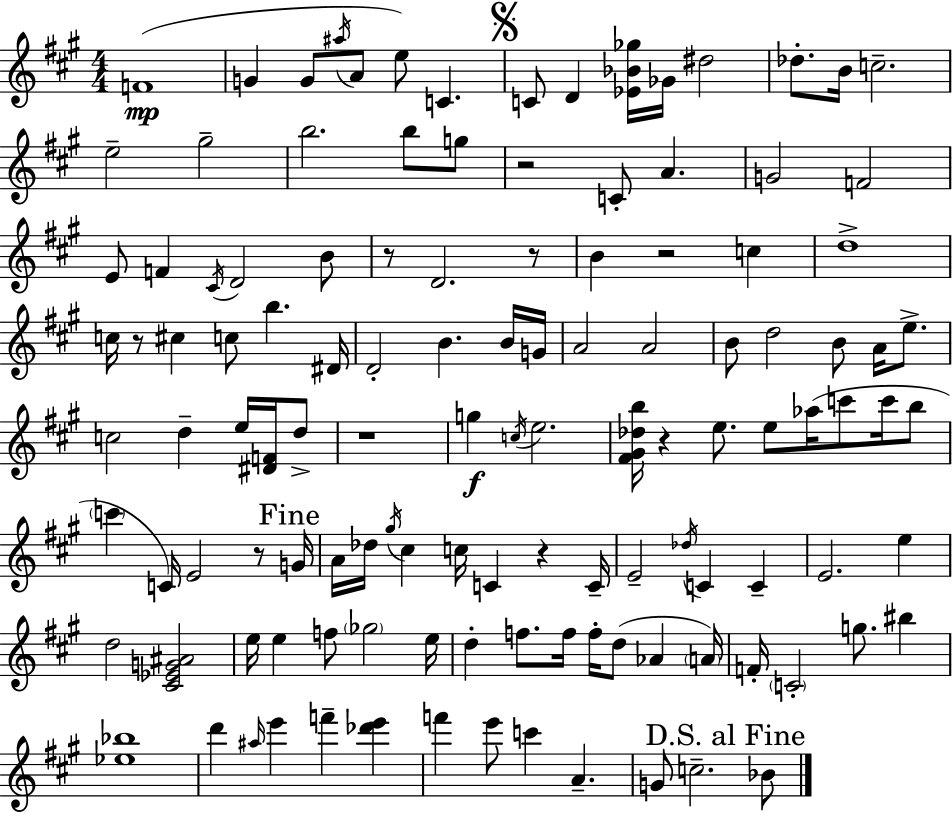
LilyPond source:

{
  \clef treble
  \numericTimeSignature
  \time 4/4
  \key a \major
  f'1(\mp | g'4 g'8 \acciaccatura { ais''16 } a'8 e''8) c'4. | \mark \markup { \musicglyph "scripts.segno" } c'8 d'4 <ees' bes' ges''>16 ges'16 dis''2 | des''8.-. b'16 c''2.-- | \break e''2-- gis''2-- | b''2. b''8 g''8 | r2 c'8-. a'4. | g'2 f'2 | \break e'8 f'4 \acciaccatura { cis'16 } d'2 b'8 | r8 d'2. r8 | b'4 r2 c''4 | d''1-> | \break c''16 r8 cis''4 c''8 b''4. dis'16 | d'2-. b'4. b'16 g'16 | a'2 a'2 | b'8 d''2 b'8 a'16 e''8.-> | \break c''2 d''4-- e''16 <dis' f'>16 d''8-> | r1 | g''4\f \acciaccatura { c''16 } e''2. | <fis' gis' des'' b''>16 r4 e''8. e''8 aes''16( c'''8 c'''16 b''8 | \break \parenthesize c'''4 c'16) e'2 r8 g'16 | \once \override Score.RehearsalMark.break-visibility = #begin-of-line-invisible \once \override Score.RehearsalMark.self-alignment-X = #RIGHT \mark "Fine" a'16 des''16 \acciaccatura { gis''16 } cis''4 c''16 c'4 r4 c'16-- | e'2-- \acciaccatura { des''16 } c'4 c'4-- | e'2. e''4 | \break d''2 <cis' ees' g' ais'>2 | e''16 e''4 f''8 \parenthesize ges''2 e''16 | d''4-. f''8. f''16 f''16-. d''8( aes'4 \parenthesize a'16) | f'16-. \parenthesize c'2-. g''8. bis''4 | \break <ees'' bes''>1 | d'''4 \grace { ais''16 } e'''4 f'''4-- <des''' e'''>4 | f'''4 e'''8 c'''4 a'4.-- | g'8 c''2.-- bes'8 | \break \once \override Score.RehearsalMark.break-visibility = #begin-of-line-invisible \once \override Score.RehearsalMark.self-alignment-X = #RIGHT \mark "D.S. al Fine" \bar "|."
}